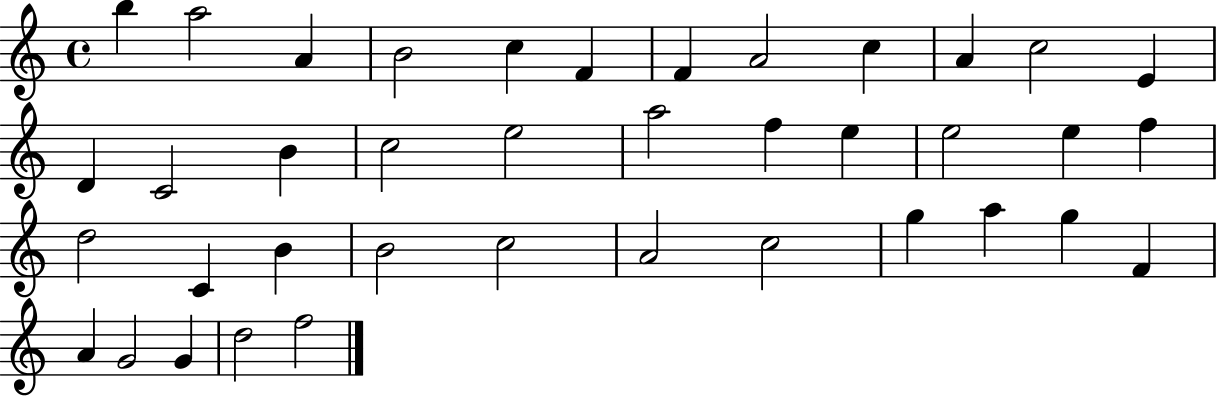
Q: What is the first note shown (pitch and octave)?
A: B5